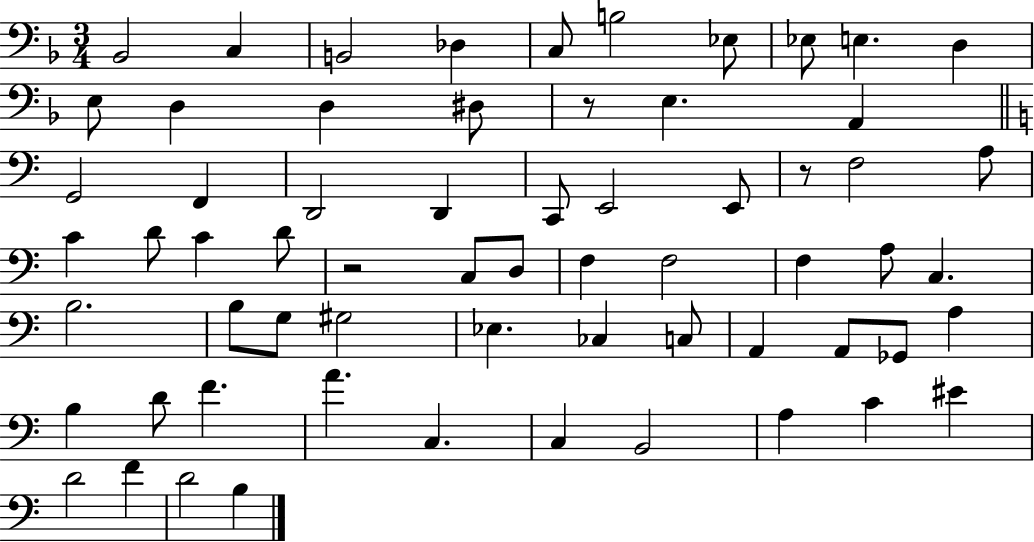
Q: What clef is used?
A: bass